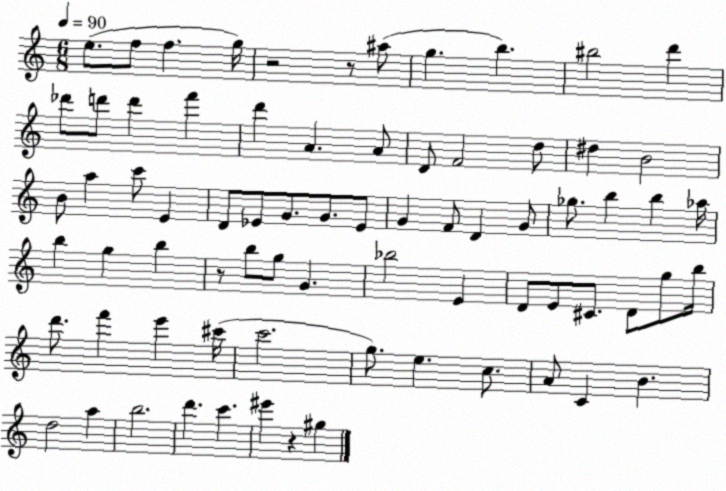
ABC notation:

X:1
T:
M:6/8
L:1/8
Q:1/4=90
K:C
(e3/2 f f3 g/2) | z4 z (^a | g3 b3) | ^b4 d'2 |
_d' =d' =d'2 f'2 | d'2 A3 A | D F4 d | ^d2 B4 |
B a2 c' E2 | D _E G3/2 G3/2 _E | G2 F D2 G | _g3/2 b2 b2 _a/2 |
b2 g2 b2 | z b g G3 | _b4 E2 | D E ^C3/2 D g b/2 |
d'3/2 f'2 e'2 (^c'/2 | c'6 | g3/2) e3 c3/2 | A C2 B3 |
d4 a2 | b6 | d'3 c'3 | ^e'2 z2 ^g2 |]